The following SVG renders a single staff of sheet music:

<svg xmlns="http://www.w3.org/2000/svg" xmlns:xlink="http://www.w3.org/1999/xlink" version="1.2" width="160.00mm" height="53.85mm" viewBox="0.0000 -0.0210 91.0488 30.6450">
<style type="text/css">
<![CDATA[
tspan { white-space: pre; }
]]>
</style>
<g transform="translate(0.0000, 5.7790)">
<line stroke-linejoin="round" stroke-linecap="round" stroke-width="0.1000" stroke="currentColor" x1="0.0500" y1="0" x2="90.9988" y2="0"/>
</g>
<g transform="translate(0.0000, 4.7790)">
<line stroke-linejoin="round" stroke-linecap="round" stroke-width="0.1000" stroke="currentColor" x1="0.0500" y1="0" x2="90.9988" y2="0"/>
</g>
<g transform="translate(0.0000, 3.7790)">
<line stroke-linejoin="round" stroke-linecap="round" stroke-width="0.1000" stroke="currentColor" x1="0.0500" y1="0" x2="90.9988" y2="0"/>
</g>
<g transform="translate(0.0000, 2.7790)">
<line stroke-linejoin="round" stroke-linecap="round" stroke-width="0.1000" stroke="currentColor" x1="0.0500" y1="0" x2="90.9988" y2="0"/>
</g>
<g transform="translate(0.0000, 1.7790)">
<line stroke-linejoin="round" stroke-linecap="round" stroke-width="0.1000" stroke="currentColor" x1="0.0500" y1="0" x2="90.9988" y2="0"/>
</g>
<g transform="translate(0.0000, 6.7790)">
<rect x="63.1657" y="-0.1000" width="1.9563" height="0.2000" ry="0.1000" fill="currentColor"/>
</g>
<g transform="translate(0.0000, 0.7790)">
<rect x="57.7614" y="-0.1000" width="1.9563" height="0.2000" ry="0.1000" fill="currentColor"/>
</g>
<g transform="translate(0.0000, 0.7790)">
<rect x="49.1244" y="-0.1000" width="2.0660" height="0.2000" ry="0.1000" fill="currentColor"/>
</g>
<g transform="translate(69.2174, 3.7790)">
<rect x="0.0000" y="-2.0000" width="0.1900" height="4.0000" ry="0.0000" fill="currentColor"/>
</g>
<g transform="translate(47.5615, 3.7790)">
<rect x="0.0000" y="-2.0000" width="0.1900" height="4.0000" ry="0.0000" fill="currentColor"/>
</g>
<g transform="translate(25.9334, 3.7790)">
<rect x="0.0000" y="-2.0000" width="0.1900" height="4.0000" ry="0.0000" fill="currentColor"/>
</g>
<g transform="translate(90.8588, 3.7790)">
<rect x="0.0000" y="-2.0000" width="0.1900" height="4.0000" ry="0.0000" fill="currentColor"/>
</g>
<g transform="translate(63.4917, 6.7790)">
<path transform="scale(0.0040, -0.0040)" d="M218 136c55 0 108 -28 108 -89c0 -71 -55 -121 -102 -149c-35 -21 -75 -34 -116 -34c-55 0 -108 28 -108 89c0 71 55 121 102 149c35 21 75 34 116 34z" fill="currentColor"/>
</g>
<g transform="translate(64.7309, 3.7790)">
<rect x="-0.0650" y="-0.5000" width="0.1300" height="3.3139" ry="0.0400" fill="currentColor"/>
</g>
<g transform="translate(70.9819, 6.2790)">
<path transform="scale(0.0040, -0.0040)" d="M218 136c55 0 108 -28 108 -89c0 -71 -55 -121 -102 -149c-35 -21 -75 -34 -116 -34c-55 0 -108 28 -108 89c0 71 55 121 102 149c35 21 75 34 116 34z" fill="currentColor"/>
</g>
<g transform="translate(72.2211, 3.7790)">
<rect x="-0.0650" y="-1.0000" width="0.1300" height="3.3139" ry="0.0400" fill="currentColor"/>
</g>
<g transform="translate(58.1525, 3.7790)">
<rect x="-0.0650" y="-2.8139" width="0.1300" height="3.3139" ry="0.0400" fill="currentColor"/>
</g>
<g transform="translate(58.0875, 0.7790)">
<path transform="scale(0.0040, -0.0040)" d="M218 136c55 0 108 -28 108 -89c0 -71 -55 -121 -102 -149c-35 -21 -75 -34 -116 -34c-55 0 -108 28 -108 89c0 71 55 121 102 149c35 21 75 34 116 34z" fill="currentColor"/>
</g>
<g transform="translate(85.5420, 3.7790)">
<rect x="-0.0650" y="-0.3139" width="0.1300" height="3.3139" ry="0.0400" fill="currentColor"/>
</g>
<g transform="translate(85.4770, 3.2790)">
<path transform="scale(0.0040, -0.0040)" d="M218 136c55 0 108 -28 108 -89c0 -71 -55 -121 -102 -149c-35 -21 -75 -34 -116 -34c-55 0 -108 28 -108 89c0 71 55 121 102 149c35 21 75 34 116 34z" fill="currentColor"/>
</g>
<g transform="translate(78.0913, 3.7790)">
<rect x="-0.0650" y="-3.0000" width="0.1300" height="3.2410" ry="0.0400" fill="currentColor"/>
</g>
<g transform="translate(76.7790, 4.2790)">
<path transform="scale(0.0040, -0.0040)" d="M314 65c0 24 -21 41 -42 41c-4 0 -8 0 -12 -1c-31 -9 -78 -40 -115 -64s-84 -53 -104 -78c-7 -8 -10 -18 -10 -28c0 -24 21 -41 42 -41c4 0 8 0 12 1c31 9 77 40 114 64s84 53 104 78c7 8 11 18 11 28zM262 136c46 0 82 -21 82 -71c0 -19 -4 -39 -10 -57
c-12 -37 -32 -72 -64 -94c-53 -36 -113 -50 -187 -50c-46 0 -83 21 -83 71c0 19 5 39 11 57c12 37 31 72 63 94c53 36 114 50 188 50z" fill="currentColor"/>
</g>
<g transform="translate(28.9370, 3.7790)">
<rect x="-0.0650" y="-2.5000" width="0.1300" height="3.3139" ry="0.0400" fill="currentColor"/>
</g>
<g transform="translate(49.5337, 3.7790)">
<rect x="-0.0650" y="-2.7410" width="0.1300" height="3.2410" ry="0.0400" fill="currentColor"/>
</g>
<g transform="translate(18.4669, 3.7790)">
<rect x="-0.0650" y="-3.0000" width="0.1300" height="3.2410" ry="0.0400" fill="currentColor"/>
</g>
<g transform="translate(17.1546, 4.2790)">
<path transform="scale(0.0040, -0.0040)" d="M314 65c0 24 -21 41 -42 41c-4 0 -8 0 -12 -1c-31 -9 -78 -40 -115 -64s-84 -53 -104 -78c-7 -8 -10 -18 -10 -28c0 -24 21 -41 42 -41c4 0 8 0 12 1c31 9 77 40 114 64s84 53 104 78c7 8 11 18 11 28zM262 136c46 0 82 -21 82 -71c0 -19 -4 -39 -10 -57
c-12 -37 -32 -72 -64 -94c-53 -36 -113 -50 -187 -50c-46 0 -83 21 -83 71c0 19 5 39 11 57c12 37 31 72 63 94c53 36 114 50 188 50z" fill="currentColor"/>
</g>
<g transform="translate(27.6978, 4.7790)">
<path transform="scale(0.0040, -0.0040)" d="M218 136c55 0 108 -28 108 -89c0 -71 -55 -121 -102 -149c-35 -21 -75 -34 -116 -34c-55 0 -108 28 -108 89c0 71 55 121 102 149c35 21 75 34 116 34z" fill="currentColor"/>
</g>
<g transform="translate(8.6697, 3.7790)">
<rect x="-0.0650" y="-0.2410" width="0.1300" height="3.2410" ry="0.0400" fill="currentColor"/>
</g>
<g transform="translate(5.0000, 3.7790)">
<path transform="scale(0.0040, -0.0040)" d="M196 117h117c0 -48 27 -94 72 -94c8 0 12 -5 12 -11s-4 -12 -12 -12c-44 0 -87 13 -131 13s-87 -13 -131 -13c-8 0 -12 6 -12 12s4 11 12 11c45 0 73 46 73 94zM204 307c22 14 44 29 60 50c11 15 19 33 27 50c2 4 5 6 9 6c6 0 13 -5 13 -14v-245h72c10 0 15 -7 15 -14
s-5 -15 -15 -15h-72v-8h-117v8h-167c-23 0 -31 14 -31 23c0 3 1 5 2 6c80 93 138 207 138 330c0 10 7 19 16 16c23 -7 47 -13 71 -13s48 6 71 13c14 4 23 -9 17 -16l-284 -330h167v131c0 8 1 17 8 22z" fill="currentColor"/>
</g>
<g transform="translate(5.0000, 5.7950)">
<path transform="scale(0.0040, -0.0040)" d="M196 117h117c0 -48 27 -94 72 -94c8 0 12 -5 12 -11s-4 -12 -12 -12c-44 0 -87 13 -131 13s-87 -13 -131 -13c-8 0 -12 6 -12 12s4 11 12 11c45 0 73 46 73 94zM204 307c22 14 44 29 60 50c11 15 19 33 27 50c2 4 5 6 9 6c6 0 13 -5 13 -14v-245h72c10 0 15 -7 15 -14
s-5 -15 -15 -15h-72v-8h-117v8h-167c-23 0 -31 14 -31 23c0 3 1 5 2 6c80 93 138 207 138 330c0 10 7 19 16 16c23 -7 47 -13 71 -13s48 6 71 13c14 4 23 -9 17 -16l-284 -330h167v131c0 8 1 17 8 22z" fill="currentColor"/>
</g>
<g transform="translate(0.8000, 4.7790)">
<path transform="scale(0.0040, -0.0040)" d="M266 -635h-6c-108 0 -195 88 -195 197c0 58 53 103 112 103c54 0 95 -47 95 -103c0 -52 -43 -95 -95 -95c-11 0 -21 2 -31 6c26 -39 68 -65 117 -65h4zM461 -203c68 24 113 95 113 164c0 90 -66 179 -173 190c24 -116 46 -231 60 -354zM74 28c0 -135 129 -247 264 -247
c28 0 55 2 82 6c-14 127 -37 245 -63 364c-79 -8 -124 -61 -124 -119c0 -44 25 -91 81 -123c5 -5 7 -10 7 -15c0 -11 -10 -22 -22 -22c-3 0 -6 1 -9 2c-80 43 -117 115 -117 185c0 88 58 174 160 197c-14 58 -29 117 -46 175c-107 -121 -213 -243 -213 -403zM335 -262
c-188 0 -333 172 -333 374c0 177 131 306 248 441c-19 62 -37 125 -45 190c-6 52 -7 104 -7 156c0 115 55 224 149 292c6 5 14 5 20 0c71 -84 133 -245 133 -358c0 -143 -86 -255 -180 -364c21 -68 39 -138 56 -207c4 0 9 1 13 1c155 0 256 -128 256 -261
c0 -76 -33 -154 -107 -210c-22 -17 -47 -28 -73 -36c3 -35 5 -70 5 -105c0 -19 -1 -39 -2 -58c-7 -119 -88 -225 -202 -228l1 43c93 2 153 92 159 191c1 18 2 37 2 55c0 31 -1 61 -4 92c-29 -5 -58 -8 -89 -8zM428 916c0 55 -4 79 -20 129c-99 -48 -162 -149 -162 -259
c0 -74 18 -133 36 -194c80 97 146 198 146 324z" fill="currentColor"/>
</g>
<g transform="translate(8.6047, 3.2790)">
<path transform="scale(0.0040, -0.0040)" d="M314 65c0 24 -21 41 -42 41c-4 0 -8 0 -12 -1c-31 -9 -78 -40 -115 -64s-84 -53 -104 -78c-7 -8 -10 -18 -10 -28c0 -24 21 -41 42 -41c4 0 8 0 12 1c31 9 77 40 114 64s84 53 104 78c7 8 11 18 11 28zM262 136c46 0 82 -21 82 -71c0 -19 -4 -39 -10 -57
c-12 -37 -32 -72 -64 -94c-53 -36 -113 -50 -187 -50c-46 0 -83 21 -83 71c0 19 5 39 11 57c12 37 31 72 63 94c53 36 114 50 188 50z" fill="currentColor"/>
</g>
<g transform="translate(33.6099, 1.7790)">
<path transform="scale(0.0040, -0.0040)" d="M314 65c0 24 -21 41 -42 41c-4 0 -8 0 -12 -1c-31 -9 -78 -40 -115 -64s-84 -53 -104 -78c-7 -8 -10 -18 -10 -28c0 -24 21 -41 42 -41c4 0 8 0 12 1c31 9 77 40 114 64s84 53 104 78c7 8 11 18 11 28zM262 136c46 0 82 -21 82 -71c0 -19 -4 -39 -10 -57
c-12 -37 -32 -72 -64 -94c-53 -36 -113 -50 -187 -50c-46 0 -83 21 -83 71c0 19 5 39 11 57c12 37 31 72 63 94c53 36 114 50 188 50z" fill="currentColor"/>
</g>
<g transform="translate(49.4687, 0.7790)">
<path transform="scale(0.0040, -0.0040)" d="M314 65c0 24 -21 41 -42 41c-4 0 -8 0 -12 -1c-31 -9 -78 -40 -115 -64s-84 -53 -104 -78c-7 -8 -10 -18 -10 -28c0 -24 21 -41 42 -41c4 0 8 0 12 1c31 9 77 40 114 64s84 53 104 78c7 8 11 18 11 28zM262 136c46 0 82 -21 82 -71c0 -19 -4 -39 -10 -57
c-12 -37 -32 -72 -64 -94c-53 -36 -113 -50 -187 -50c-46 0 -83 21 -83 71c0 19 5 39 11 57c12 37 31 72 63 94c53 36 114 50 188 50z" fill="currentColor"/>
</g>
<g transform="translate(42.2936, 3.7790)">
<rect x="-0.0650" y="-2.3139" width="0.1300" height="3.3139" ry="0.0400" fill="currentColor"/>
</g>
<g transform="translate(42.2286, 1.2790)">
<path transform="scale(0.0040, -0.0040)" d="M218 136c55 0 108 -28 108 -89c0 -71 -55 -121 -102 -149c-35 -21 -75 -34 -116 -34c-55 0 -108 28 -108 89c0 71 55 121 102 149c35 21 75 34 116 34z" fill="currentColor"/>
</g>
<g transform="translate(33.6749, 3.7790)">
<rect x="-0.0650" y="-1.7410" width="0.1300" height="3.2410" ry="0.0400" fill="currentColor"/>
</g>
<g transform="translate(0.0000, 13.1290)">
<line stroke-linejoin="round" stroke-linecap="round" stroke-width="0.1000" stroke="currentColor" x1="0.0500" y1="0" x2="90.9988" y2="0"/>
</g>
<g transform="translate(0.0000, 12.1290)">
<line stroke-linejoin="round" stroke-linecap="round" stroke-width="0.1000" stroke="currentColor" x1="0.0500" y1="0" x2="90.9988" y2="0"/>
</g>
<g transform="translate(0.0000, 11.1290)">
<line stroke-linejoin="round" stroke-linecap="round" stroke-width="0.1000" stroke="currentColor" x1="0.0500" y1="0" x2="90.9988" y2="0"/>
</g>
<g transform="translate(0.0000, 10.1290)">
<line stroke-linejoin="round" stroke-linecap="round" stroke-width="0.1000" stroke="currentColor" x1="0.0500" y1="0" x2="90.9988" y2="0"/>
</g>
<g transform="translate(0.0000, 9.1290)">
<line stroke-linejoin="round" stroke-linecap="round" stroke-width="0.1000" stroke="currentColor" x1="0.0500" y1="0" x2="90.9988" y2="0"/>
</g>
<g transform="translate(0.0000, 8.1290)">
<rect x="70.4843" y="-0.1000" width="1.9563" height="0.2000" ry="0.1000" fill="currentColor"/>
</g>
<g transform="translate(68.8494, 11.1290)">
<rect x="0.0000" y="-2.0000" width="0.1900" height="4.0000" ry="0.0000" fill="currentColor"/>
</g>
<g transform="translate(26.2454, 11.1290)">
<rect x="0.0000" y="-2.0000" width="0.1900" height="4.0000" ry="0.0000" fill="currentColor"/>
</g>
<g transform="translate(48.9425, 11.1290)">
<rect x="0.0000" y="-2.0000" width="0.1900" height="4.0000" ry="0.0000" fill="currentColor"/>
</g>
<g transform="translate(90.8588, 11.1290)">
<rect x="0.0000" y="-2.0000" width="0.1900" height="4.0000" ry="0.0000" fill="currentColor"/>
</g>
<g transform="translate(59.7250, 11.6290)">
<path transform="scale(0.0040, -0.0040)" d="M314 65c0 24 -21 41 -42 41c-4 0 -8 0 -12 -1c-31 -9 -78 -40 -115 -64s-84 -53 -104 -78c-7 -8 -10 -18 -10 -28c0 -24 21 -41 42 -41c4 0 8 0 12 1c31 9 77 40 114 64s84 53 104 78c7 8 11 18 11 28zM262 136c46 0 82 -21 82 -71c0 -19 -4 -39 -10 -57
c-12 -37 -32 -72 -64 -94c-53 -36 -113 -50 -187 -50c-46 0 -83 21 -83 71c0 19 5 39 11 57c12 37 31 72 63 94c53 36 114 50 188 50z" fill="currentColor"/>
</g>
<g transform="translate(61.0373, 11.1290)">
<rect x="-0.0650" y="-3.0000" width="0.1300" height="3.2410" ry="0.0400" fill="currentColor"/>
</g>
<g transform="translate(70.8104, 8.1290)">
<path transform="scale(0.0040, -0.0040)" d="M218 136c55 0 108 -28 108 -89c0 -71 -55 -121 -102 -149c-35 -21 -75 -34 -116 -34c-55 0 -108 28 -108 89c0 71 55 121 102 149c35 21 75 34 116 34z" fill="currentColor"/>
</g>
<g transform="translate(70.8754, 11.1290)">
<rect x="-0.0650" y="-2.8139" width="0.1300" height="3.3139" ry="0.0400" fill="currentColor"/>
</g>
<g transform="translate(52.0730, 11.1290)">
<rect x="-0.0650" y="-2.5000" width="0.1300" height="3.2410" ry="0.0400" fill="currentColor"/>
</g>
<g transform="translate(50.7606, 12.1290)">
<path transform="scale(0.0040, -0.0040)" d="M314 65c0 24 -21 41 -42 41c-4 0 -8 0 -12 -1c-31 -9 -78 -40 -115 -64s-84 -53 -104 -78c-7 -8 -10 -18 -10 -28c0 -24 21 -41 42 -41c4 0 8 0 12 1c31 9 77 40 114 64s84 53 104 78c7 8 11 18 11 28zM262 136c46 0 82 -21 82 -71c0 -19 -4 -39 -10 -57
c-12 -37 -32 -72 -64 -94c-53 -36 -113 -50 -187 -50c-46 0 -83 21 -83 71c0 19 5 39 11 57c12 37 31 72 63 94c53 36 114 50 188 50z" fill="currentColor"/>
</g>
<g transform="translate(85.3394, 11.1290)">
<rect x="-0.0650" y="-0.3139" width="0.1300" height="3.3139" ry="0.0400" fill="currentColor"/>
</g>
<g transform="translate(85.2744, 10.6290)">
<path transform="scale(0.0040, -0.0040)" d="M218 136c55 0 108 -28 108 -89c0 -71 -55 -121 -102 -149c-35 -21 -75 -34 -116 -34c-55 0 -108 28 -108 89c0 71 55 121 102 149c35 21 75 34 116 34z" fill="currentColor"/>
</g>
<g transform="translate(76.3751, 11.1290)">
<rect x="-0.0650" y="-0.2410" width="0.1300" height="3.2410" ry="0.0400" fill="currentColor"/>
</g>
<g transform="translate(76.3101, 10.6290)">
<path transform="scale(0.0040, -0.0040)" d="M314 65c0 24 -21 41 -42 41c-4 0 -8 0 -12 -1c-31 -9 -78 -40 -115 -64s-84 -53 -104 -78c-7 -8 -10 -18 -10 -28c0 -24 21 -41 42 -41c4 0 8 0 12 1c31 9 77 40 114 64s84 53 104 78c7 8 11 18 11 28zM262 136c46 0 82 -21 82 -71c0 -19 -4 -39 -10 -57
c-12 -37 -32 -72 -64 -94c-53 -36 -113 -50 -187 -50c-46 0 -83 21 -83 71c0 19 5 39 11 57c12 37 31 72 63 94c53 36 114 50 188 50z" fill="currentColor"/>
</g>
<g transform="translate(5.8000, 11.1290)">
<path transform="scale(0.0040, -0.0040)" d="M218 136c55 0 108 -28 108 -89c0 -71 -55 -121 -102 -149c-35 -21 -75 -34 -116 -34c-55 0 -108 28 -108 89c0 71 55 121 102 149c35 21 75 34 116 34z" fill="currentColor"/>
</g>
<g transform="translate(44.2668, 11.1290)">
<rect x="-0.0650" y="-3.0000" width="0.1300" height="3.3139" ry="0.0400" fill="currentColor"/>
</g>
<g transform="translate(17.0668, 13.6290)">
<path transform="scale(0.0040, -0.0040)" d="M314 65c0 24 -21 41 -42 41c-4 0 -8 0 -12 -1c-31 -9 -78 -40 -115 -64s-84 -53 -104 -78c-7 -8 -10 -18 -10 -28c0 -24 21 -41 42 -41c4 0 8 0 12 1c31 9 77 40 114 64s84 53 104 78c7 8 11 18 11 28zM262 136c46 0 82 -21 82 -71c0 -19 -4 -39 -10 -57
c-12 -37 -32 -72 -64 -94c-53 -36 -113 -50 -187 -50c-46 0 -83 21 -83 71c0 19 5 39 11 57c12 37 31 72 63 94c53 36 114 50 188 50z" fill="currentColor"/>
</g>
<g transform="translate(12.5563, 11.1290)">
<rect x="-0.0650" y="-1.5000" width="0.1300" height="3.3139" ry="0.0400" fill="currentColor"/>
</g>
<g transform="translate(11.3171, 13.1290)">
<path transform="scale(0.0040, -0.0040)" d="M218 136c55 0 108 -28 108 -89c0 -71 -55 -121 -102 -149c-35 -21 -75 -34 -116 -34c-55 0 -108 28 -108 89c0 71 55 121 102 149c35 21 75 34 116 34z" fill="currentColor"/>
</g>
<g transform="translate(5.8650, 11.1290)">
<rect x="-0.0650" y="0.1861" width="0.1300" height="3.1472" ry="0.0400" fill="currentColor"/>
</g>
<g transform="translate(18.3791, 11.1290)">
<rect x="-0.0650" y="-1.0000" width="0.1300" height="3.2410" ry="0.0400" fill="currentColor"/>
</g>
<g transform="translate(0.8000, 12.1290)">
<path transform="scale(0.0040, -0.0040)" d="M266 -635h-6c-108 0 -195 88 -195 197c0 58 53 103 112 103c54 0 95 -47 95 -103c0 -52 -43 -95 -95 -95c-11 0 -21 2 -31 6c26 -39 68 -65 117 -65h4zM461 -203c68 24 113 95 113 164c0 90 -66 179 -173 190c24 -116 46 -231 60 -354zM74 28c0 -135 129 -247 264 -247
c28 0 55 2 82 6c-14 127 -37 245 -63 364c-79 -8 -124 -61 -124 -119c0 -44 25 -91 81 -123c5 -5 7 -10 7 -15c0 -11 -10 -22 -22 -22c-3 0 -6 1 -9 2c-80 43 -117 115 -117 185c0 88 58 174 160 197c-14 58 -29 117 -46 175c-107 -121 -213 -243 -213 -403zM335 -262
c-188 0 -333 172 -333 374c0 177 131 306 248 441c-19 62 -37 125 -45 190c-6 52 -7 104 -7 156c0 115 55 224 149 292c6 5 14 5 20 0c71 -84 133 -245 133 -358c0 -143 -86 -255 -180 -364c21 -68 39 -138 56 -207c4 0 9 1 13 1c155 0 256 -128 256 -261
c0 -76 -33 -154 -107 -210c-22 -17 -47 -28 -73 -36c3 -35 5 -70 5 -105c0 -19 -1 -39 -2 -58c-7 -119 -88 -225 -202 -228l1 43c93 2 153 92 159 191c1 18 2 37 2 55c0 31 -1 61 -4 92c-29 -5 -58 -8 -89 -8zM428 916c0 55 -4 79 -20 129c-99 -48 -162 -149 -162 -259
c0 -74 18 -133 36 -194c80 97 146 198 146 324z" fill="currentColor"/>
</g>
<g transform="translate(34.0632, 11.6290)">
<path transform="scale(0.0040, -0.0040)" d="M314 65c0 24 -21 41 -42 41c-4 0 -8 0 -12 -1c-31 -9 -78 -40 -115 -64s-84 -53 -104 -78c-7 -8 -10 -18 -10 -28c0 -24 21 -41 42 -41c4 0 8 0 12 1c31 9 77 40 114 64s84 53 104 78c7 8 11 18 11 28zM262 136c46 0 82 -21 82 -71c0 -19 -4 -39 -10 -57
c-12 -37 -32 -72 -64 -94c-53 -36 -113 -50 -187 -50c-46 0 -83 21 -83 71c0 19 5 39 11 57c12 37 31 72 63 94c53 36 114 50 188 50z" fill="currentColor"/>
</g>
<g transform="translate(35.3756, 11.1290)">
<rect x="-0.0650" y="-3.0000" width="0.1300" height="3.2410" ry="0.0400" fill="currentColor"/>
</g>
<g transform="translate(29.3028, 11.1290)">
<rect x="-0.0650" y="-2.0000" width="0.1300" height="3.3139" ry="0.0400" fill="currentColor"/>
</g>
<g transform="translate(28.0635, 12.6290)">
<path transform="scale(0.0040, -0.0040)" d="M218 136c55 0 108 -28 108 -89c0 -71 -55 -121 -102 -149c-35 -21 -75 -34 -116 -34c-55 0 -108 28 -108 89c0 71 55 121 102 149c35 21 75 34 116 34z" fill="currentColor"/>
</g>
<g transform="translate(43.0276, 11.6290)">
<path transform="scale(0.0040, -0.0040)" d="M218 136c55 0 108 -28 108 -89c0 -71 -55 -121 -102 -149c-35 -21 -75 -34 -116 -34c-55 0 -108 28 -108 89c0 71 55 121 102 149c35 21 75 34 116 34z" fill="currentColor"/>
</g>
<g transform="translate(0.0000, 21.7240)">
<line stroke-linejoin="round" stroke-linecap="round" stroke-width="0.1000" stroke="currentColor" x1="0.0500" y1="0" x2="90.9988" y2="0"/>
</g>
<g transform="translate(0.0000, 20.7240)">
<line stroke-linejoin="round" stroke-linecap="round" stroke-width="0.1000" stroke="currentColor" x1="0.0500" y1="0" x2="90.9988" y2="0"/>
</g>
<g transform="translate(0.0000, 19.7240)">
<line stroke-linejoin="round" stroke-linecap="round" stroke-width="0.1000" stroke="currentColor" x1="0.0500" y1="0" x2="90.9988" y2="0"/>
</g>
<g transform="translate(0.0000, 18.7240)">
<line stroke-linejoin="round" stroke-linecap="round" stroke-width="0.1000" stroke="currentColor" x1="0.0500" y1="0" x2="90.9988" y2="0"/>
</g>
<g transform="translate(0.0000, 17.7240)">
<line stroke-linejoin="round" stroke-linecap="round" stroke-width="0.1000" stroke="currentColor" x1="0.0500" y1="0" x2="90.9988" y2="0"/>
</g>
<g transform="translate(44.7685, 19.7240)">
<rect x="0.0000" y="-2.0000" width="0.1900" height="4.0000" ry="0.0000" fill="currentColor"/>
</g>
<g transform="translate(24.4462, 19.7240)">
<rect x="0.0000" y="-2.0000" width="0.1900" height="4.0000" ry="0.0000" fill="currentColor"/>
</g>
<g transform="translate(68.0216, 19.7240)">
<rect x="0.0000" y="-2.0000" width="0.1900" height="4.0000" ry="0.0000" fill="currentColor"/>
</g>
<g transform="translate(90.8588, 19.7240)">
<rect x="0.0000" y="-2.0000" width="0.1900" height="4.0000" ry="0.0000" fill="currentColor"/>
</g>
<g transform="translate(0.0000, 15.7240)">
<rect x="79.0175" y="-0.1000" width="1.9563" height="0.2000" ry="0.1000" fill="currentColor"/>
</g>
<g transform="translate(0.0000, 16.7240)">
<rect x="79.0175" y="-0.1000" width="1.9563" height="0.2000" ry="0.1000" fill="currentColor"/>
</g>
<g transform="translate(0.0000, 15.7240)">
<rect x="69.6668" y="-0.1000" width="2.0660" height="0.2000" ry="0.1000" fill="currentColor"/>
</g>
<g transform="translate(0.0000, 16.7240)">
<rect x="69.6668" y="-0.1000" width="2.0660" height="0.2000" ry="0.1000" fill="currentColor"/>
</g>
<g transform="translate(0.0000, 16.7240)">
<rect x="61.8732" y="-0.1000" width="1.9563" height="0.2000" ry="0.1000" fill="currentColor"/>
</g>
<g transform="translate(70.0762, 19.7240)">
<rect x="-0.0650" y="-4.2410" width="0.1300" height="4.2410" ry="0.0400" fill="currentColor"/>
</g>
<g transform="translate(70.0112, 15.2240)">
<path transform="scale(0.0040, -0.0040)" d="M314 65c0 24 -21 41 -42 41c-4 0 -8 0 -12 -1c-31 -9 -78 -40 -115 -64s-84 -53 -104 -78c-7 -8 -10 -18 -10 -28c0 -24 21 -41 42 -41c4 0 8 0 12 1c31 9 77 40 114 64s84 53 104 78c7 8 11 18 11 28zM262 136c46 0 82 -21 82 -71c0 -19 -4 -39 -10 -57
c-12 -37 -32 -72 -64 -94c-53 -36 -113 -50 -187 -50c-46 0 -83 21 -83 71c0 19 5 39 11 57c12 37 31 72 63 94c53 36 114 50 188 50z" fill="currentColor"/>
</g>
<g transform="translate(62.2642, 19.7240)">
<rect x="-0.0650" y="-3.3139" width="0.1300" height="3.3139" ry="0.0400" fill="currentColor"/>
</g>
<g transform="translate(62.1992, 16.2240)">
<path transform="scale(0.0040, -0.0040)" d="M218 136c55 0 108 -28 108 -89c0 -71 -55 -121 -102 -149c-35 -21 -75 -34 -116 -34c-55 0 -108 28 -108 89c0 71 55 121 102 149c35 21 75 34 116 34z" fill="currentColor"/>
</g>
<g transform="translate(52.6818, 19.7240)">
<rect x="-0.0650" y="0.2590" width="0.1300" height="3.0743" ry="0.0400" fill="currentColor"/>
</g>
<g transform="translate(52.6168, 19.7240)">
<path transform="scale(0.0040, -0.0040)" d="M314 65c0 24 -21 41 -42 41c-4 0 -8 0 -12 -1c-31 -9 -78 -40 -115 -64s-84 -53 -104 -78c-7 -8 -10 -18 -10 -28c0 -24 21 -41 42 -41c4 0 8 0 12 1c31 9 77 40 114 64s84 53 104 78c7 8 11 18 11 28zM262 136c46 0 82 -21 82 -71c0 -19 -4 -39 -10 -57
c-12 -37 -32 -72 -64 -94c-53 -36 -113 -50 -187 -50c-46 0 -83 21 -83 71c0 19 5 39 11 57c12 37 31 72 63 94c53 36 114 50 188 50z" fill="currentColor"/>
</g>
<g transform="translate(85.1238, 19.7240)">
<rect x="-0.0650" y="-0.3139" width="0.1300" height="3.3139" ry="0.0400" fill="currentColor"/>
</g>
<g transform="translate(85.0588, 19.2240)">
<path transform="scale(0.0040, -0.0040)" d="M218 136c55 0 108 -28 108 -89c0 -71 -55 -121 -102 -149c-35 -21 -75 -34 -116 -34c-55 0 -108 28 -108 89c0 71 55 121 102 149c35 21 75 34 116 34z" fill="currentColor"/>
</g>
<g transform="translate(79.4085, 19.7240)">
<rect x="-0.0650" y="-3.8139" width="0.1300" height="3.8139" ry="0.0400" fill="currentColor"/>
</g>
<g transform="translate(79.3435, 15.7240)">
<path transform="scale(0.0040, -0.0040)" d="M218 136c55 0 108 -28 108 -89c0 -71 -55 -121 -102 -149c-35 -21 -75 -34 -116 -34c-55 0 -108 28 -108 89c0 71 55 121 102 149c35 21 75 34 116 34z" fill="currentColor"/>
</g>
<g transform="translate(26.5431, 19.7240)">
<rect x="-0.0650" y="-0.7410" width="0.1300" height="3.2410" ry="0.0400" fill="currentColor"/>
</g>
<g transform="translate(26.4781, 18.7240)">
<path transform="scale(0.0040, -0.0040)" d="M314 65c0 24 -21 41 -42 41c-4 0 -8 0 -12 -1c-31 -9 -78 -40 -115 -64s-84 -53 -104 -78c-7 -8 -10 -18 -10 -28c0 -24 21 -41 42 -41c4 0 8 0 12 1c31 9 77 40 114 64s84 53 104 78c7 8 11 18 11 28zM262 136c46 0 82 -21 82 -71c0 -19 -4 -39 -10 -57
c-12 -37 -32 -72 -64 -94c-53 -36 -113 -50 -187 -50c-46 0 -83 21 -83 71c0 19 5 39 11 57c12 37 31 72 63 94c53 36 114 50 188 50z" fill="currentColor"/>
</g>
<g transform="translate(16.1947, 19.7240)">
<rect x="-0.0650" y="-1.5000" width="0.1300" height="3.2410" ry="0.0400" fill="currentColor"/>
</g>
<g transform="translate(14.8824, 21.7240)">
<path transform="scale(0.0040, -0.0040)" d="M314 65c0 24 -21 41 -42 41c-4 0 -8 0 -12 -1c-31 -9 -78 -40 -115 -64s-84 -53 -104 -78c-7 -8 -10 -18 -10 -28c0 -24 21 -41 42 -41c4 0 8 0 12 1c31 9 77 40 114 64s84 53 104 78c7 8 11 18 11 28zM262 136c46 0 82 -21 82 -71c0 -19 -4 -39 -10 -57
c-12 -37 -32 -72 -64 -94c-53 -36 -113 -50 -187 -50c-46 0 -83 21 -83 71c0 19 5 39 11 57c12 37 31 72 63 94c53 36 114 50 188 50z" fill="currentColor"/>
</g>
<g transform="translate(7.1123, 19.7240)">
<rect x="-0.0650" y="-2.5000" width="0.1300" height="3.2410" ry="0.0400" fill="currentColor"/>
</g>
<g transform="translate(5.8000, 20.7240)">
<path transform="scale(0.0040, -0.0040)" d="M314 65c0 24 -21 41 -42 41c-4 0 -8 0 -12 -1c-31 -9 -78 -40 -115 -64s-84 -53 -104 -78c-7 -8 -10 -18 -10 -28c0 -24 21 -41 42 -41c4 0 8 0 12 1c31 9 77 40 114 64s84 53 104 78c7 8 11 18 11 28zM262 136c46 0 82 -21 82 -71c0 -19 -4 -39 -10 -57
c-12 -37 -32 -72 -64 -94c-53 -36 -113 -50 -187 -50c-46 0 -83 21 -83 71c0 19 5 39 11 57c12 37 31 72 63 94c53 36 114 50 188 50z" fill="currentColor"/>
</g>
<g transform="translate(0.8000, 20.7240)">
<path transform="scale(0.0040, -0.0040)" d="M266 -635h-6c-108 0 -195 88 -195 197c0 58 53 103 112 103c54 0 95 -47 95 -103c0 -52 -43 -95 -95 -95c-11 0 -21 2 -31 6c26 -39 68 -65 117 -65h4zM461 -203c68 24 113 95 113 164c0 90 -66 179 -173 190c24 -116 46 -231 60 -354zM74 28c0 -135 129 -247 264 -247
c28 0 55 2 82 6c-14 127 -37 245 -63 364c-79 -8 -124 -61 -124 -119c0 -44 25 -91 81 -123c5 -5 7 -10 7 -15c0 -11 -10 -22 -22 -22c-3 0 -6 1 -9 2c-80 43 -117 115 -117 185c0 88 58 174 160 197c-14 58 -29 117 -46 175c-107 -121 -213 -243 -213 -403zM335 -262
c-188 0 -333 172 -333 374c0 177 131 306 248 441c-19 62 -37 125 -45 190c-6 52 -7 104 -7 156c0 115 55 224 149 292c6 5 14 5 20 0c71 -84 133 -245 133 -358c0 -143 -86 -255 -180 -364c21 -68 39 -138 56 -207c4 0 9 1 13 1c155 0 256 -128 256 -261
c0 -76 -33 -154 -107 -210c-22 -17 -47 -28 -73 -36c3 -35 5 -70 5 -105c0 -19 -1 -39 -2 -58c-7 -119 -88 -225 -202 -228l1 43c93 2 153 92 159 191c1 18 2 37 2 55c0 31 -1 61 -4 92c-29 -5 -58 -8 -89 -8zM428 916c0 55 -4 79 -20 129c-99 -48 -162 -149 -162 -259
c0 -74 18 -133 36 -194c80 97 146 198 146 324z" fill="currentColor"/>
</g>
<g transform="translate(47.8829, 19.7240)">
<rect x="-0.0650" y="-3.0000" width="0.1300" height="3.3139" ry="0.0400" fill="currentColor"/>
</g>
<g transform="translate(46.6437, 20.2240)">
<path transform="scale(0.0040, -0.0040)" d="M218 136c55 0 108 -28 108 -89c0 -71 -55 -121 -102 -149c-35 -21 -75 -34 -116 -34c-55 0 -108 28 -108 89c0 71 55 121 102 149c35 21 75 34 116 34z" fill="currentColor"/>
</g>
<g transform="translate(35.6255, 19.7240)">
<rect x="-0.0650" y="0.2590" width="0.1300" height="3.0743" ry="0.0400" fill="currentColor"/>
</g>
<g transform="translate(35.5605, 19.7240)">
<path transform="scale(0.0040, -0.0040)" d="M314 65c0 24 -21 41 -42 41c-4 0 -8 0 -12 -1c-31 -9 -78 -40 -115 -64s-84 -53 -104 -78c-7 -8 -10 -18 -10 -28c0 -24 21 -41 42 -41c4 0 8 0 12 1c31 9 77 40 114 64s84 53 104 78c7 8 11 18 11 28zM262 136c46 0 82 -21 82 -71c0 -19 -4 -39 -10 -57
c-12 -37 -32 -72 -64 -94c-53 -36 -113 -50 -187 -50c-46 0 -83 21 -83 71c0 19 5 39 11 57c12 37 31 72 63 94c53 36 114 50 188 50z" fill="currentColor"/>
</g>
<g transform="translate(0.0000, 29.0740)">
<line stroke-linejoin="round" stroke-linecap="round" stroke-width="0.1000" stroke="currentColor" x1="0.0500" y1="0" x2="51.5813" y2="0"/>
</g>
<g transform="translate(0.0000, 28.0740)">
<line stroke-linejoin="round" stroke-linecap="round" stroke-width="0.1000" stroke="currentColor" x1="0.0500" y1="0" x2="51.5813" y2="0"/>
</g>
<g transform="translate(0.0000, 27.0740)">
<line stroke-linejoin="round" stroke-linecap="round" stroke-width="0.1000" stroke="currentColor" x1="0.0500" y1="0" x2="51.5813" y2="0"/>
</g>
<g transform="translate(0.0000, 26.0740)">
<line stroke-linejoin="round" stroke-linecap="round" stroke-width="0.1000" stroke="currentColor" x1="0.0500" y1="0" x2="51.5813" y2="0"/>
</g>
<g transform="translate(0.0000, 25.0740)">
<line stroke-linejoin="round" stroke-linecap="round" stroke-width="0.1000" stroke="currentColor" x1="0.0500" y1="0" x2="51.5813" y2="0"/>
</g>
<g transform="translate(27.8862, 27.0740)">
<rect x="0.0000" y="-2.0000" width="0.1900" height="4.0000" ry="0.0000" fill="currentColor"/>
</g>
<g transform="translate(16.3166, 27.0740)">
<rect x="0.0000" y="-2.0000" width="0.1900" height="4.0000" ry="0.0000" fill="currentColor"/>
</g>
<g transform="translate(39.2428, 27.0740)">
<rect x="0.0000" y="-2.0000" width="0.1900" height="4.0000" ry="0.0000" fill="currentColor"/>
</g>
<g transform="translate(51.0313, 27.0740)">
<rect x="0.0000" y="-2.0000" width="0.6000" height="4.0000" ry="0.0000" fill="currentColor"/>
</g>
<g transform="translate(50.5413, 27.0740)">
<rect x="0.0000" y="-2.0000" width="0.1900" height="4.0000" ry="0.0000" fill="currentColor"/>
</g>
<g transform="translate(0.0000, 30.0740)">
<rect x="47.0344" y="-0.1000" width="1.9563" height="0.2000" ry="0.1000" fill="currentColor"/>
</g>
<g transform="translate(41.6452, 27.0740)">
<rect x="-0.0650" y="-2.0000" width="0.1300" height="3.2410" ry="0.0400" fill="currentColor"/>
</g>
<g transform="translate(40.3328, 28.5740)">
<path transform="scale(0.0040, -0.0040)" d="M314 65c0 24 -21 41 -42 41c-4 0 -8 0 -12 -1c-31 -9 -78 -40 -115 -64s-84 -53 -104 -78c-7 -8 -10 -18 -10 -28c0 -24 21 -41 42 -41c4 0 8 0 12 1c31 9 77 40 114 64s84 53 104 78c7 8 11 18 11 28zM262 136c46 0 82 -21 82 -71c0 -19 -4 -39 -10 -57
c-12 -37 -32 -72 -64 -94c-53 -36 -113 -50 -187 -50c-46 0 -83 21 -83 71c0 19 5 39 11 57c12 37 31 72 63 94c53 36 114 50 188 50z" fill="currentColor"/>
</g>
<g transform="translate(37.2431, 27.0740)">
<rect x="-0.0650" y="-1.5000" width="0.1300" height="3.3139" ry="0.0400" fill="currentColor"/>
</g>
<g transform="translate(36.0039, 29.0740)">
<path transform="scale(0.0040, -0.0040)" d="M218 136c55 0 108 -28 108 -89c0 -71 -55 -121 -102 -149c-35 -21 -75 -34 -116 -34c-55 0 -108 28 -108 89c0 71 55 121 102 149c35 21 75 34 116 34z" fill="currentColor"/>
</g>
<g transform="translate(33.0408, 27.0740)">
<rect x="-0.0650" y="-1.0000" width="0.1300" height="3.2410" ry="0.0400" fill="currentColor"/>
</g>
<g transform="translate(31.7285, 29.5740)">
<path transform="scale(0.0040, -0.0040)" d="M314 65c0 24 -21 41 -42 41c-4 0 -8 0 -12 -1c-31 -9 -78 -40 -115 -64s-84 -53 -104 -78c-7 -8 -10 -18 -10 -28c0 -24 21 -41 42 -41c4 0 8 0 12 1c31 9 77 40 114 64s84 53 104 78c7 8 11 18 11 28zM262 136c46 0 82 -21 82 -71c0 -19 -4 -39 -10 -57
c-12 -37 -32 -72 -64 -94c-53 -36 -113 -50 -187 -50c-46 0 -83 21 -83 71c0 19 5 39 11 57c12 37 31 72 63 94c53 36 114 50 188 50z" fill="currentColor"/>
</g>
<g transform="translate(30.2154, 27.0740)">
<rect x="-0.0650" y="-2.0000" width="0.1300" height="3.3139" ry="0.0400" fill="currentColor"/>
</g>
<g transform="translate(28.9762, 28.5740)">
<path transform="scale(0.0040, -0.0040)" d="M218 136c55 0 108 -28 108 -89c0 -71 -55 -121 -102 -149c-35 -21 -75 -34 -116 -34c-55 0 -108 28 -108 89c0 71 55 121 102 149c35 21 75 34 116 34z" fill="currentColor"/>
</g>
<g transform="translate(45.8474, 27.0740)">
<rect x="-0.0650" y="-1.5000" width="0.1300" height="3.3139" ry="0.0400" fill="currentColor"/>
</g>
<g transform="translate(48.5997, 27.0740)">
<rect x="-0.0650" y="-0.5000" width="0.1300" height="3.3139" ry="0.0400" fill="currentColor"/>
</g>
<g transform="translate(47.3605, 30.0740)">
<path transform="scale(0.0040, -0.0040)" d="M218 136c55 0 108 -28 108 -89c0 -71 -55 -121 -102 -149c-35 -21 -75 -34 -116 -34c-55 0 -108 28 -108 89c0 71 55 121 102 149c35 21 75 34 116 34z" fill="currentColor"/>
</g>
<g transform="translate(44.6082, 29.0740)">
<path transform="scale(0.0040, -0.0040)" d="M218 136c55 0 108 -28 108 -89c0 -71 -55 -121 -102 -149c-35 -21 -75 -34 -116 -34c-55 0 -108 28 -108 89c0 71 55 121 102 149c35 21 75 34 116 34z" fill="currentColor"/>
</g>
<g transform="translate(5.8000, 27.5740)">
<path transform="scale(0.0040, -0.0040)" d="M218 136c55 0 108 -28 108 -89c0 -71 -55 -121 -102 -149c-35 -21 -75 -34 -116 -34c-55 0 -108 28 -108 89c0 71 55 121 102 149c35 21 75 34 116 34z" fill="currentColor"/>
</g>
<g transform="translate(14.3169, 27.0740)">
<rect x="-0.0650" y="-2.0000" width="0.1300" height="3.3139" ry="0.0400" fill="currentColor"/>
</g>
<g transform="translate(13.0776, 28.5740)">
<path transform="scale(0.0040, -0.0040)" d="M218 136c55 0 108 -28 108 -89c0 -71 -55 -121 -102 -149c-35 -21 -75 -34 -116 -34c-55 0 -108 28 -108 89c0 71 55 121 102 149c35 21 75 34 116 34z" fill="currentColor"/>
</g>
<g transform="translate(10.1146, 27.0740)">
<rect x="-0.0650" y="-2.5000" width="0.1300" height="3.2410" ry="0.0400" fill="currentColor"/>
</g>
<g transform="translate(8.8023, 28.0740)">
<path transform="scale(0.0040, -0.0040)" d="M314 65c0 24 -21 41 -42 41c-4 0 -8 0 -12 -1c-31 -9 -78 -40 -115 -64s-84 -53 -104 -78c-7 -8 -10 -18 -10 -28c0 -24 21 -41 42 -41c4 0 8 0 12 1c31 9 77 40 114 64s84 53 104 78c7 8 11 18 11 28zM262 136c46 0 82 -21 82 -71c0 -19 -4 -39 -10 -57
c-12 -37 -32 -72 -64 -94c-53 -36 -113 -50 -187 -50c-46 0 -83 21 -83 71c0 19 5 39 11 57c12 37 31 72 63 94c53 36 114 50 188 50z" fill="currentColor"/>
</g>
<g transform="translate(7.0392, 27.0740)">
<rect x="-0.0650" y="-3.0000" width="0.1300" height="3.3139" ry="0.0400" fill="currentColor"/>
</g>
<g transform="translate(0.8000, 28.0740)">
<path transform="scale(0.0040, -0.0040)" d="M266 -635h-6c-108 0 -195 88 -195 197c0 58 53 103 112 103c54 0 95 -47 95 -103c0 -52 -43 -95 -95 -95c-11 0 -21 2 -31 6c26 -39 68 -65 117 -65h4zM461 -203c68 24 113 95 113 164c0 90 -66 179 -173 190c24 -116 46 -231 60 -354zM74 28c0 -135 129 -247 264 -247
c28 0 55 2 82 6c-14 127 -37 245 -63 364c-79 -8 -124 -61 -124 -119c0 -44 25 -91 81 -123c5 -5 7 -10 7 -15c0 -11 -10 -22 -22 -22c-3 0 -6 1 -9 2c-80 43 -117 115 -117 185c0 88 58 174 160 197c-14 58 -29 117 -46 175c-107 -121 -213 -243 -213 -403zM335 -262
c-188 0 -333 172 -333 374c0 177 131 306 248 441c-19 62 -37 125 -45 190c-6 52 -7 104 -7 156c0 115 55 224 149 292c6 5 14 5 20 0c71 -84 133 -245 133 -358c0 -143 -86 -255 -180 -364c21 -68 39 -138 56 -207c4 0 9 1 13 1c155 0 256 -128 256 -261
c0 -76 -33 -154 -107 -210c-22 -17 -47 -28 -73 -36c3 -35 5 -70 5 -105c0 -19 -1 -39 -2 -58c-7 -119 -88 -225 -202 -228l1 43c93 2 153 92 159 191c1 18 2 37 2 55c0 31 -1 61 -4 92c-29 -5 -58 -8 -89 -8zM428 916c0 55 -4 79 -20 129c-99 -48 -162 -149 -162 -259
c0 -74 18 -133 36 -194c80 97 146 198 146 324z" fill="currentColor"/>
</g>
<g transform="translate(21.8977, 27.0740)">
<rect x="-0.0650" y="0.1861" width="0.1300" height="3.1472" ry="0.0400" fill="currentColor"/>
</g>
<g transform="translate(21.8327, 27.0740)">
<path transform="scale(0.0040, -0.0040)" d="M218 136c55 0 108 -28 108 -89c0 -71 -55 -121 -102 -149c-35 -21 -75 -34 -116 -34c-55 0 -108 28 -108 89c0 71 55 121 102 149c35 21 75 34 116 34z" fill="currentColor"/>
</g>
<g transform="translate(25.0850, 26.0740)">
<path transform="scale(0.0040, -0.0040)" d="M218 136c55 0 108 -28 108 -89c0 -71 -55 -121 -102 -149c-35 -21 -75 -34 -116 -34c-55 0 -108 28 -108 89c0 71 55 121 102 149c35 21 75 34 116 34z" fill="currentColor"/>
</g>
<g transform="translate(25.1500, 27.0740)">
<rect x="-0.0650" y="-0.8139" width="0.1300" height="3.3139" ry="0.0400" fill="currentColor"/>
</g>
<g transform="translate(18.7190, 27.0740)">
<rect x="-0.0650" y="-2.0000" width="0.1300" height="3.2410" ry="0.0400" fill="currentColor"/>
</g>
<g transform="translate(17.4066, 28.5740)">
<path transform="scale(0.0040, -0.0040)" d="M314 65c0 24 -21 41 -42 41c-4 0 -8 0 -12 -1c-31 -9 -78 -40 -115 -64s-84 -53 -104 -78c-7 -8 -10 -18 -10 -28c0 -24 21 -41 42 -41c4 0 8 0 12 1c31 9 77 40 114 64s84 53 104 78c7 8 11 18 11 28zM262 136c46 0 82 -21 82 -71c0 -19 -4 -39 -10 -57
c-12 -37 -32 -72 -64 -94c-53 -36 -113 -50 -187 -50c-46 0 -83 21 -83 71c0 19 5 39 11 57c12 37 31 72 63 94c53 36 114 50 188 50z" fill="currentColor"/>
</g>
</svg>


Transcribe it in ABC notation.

X:1
T:
M:4/4
L:1/8
K:C
c4 A4 | G2 f4 g2 | a4 a2 C2 | D2 A4 c2 |
B2 E2 D4 | F2 A4 A2 | G4 A4 | a2 c4 c2 |
G4 E4 | d4 B4 | A2 B4 b2 | d'4 c'2 c2 |
A2 G4 F2 | F4 B2 d2 | F2 D4 E2 | F4 E2 C2 |]